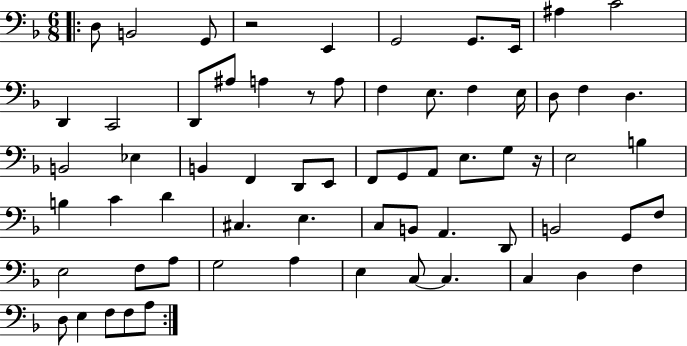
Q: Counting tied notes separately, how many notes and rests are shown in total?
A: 66